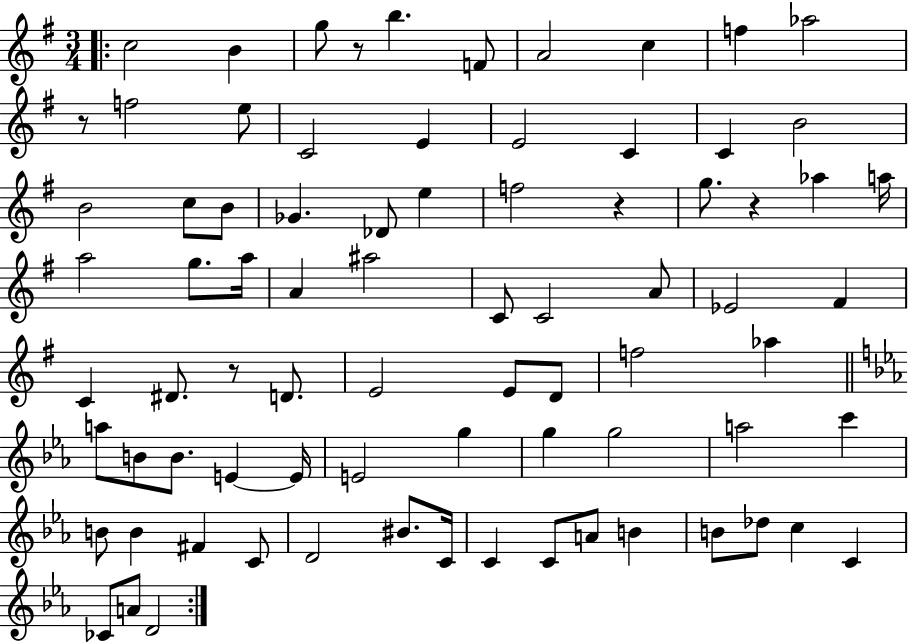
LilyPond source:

{
  \clef treble
  \numericTimeSignature
  \time 3/4
  \key g \major
  \repeat volta 2 { \bar ".|:" c''2 b'4 | g''8 r8 b''4. f'8 | a'2 c''4 | f''4 aes''2 | \break r8 f''2 e''8 | c'2 e'4 | e'2 c'4 | c'4 b'2 | \break b'2 c''8 b'8 | ges'4. des'8 e''4 | f''2 r4 | g''8. r4 aes''4 a''16 | \break a''2 g''8. a''16 | a'4 ais''2 | c'8 c'2 a'8 | ees'2 fis'4 | \break c'4 dis'8. r8 d'8. | e'2 e'8 d'8 | f''2 aes''4 | \bar "||" \break \key ees \major a''8 b'8 b'8. e'4~ e'16 | e'2 g''4 | g''4 g''2 | a''2 c'''4 | \break b'8 b'4 fis'4 c'8 | d'2 bis'8. c'16 | c'4 c'8 a'8 b'4 | b'8 des''8 c''4 c'4 | \break ces'8 a'8 d'2 | }
}